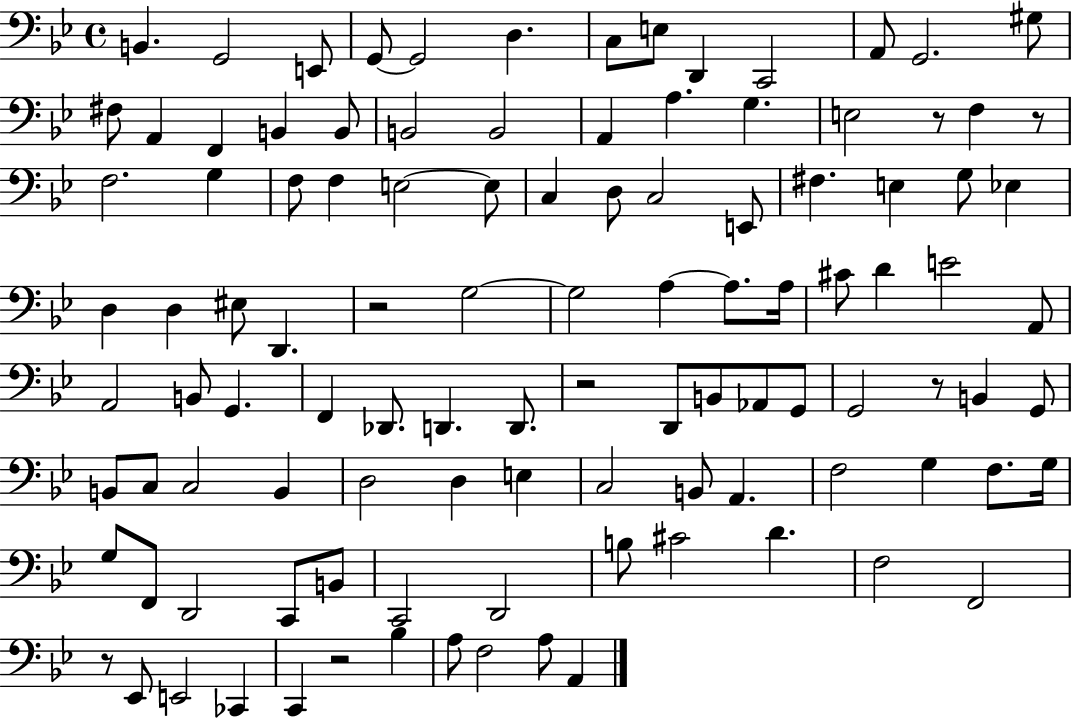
{
  \clef bass
  \time 4/4
  \defaultTimeSignature
  \key bes \major
  b,4. g,2 e,8 | g,8~ g,2 d4. | c8 e8 d,4 c,2 | a,8 g,2. gis8 | \break fis8 a,4 f,4 b,4 b,8 | b,2 b,2 | a,4 a4. g4. | e2 r8 f4 r8 | \break f2. g4 | f8 f4 e2~ e8 | c4 d8 c2 e,8 | fis4. e4 g8 ees4 | \break d4 d4 eis8 d,4. | r2 g2~ | g2 a4~ a8. a16 | cis'8 d'4 e'2 a,8 | \break a,2 b,8 g,4. | f,4 des,8. d,4. d,8. | r2 d,8 b,8 aes,8 g,8 | g,2 r8 b,4 g,8 | \break b,8 c8 c2 b,4 | d2 d4 e4 | c2 b,8 a,4. | f2 g4 f8. g16 | \break g8 f,8 d,2 c,8 b,8 | c,2 d,2 | b8 cis'2 d'4. | f2 f,2 | \break r8 ees,8 e,2 ces,4 | c,4 r2 bes4 | a8 f2 a8 a,4 | \bar "|."
}